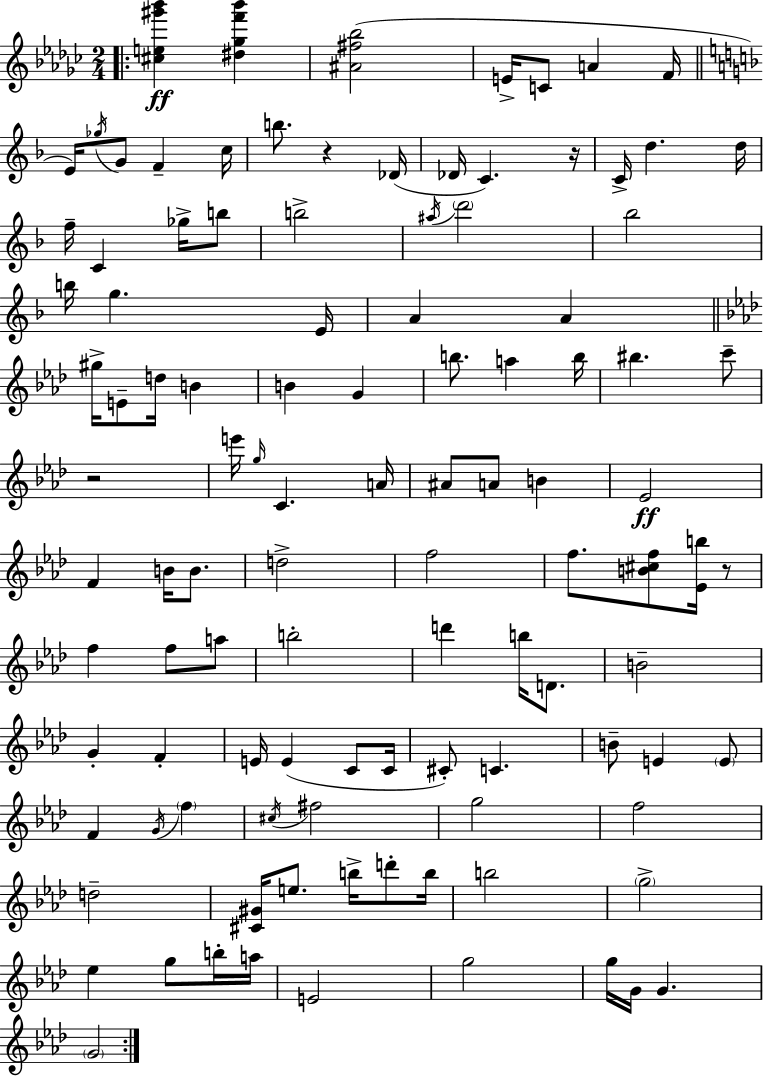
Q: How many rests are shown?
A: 4